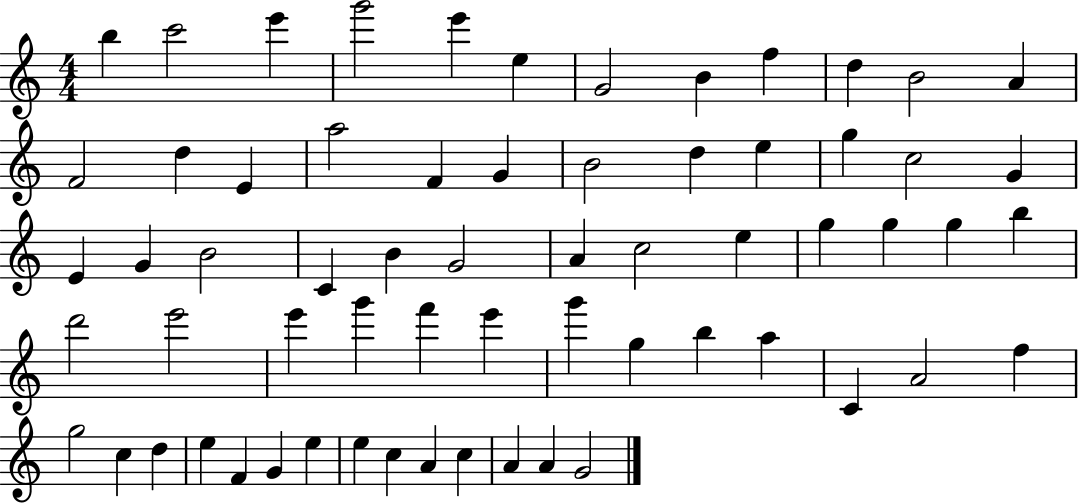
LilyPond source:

{
  \clef treble
  \numericTimeSignature
  \time 4/4
  \key c \major
  b''4 c'''2 e'''4 | g'''2 e'''4 e''4 | g'2 b'4 f''4 | d''4 b'2 a'4 | \break f'2 d''4 e'4 | a''2 f'4 g'4 | b'2 d''4 e''4 | g''4 c''2 g'4 | \break e'4 g'4 b'2 | c'4 b'4 g'2 | a'4 c''2 e''4 | g''4 g''4 g''4 b''4 | \break d'''2 e'''2 | e'''4 g'''4 f'''4 e'''4 | g'''4 g''4 b''4 a''4 | c'4 a'2 f''4 | \break g''2 c''4 d''4 | e''4 f'4 g'4 e''4 | e''4 c''4 a'4 c''4 | a'4 a'4 g'2 | \break \bar "|."
}